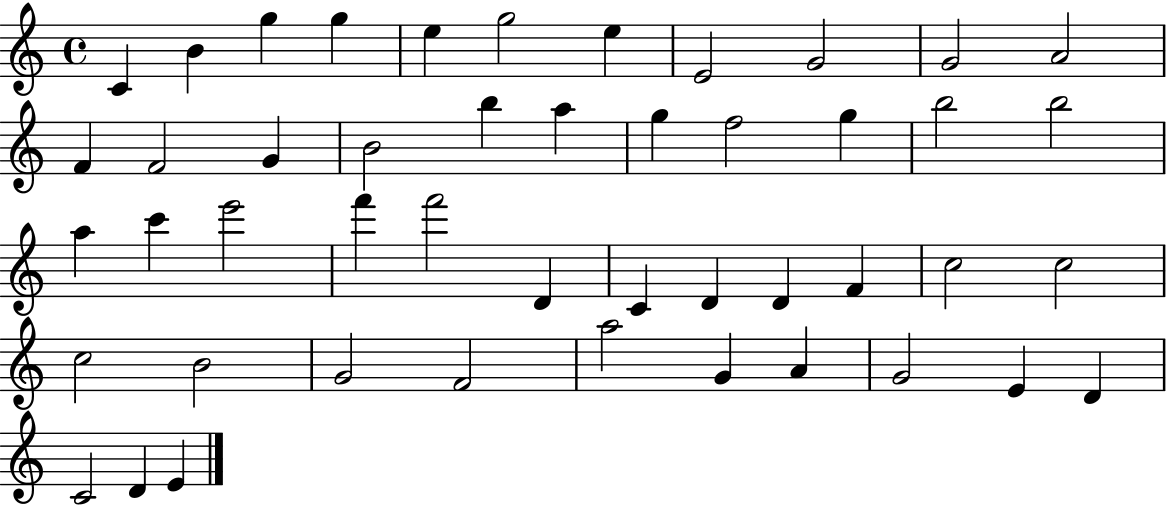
{
  \clef treble
  \time 4/4
  \defaultTimeSignature
  \key c \major
  c'4 b'4 g''4 g''4 | e''4 g''2 e''4 | e'2 g'2 | g'2 a'2 | \break f'4 f'2 g'4 | b'2 b''4 a''4 | g''4 f''2 g''4 | b''2 b''2 | \break a''4 c'''4 e'''2 | f'''4 f'''2 d'4 | c'4 d'4 d'4 f'4 | c''2 c''2 | \break c''2 b'2 | g'2 f'2 | a''2 g'4 a'4 | g'2 e'4 d'4 | \break c'2 d'4 e'4 | \bar "|."
}